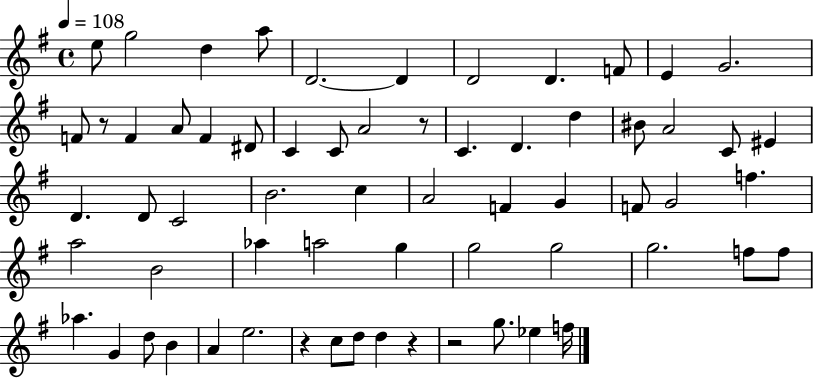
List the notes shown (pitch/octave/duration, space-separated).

E5/e G5/h D5/q A5/e D4/h. D4/q D4/h D4/q. F4/e E4/q G4/h. F4/e R/e F4/q A4/e F4/q D#4/e C4/q C4/e A4/h R/e C4/q. D4/q. D5/q B#4/e A4/h C4/e E#4/q D4/q. D4/e C4/h B4/h. C5/q A4/h F4/q G4/q F4/e G4/h F5/q. A5/h B4/h Ab5/q A5/h G5/q G5/h G5/h G5/h. F5/e F5/e Ab5/q. G4/q D5/e B4/q A4/q E5/h. R/q C5/e D5/e D5/q R/q R/h G5/e. Eb5/q F5/s